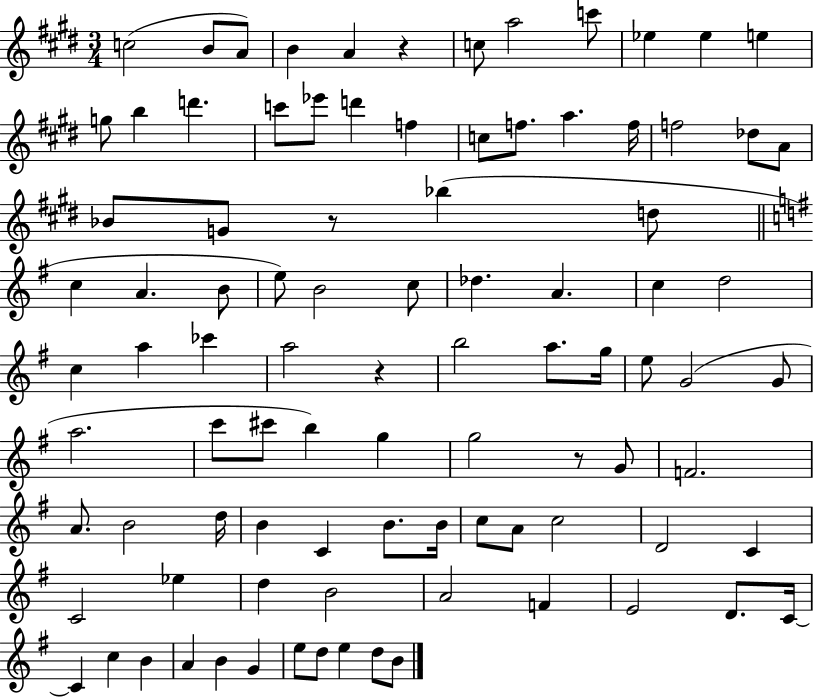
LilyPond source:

{
  \clef treble
  \numericTimeSignature
  \time 3/4
  \key e \major
  c''2( b'8 a'8) | b'4 a'4 r4 | c''8 a''2 c'''8 | ees''4 ees''4 e''4 | \break g''8 b''4 d'''4. | c'''8 ees'''8 d'''4 f''4 | c''8 f''8. a''4. f''16 | f''2 des''8 a'8 | \break bes'8 g'8 r8 bes''4( d''8 | \bar "||" \break \key g \major c''4 a'4. b'8 | e''8) b'2 c''8 | des''4. a'4. | c''4 d''2 | \break c''4 a''4 ces'''4 | a''2 r4 | b''2 a''8. g''16 | e''8 g'2( g'8 | \break a''2. | c'''8 cis'''8 b''4) g''4 | g''2 r8 g'8 | f'2. | \break a'8. b'2 d''16 | b'4 c'4 b'8. b'16 | c''8 a'8 c''2 | d'2 c'4 | \break c'2 ees''4 | d''4 b'2 | a'2 f'4 | e'2 d'8. c'16~ | \break c'4 c''4 b'4 | a'4 b'4 g'4 | e''8 d''8 e''4 d''8 b'8 | \bar "|."
}